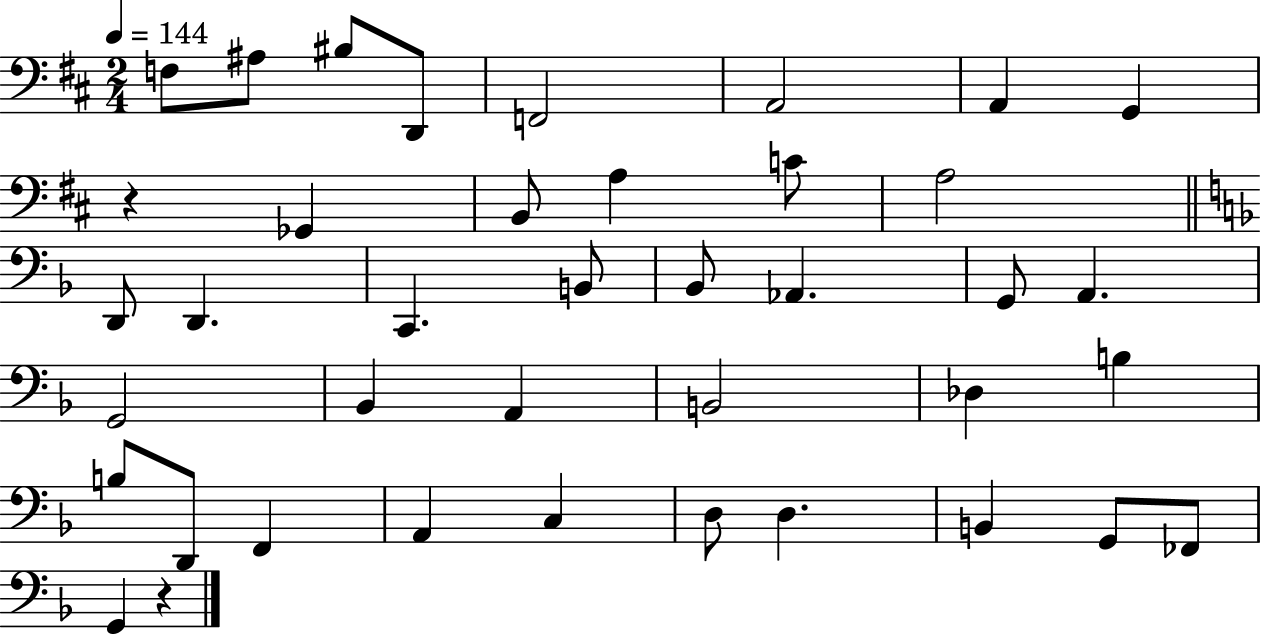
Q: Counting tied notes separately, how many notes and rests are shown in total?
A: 40